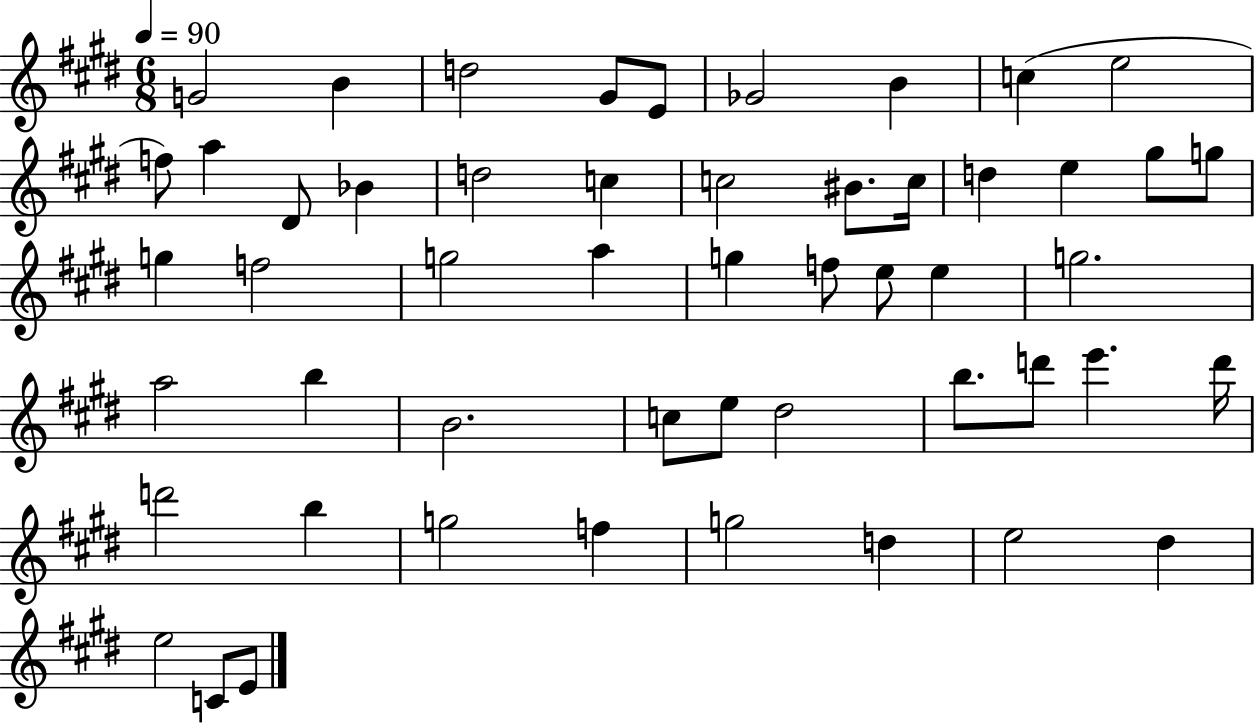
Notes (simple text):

G4/h B4/q D5/h G#4/e E4/e Gb4/h B4/q C5/q E5/h F5/e A5/q D#4/e Bb4/q D5/h C5/q C5/h B#4/e. C5/s D5/q E5/q G#5/e G5/e G5/q F5/h G5/h A5/q G5/q F5/e E5/e E5/q G5/h. A5/h B5/q B4/h. C5/e E5/e D#5/h B5/e. D6/e E6/q. D6/s D6/h B5/q G5/h F5/q G5/h D5/q E5/h D#5/q E5/h C4/e E4/e